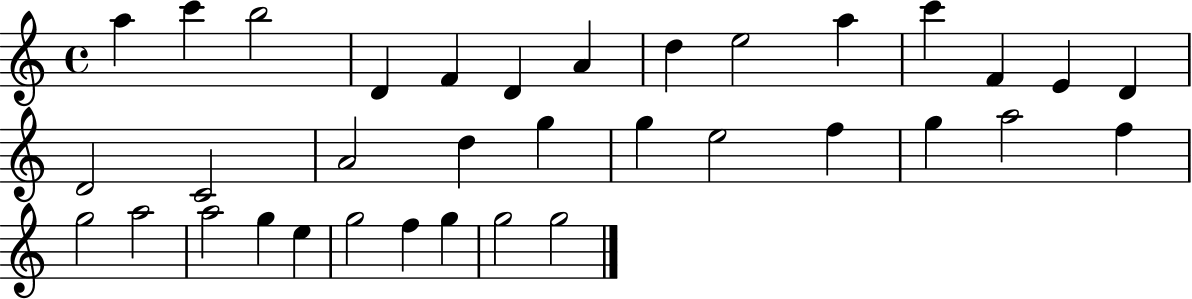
{
  \clef treble
  \time 4/4
  \defaultTimeSignature
  \key c \major
  a''4 c'''4 b''2 | d'4 f'4 d'4 a'4 | d''4 e''2 a''4 | c'''4 f'4 e'4 d'4 | \break d'2 c'2 | a'2 d''4 g''4 | g''4 e''2 f''4 | g''4 a''2 f''4 | \break g''2 a''2 | a''2 g''4 e''4 | g''2 f''4 g''4 | g''2 g''2 | \break \bar "|."
}